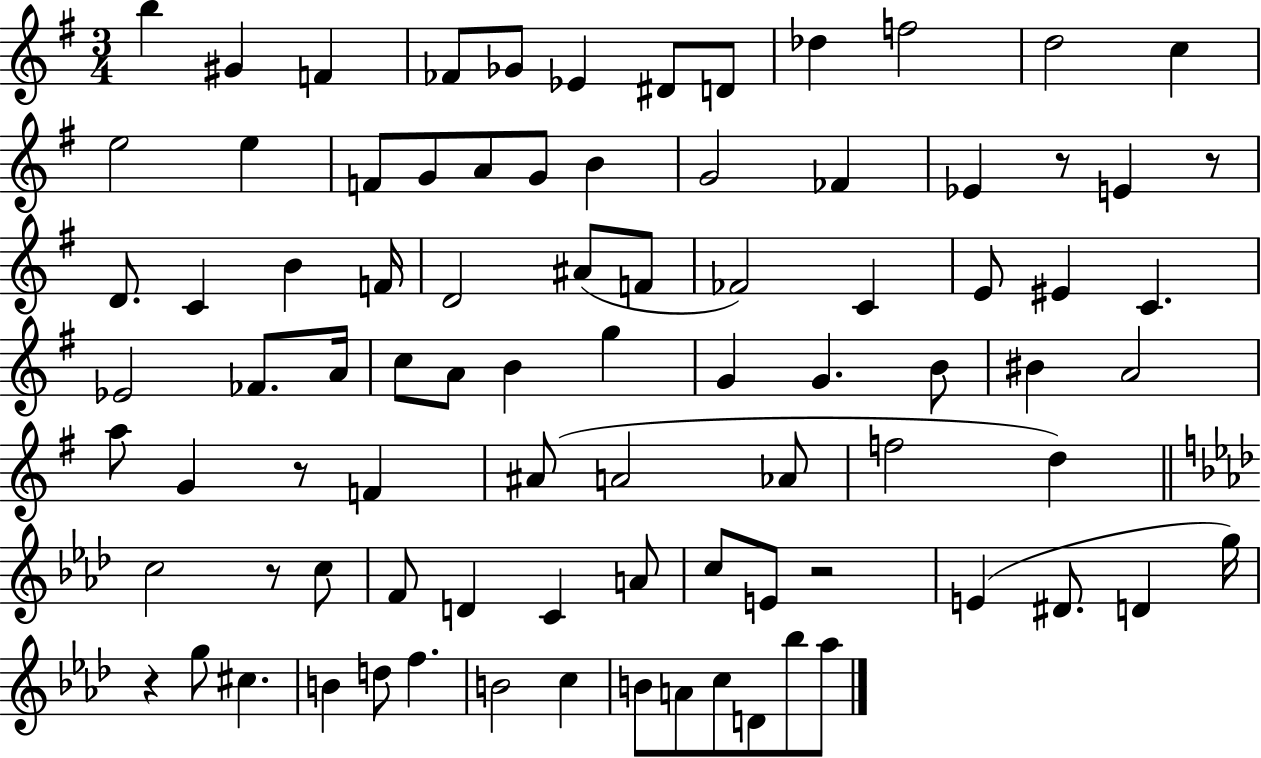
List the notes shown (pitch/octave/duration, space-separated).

B5/q G#4/q F4/q Fb4/e Gb4/e Eb4/q D#4/e D4/e Db5/q F5/h D5/h C5/q E5/h E5/q F4/e G4/e A4/e G4/e B4/q G4/h Fb4/q Eb4/q R/e E4/q R/e D4/e. C4/q B4/q F4/s D4/h A#4/e F4/e Fb4/h C4/q E4/e E#4/q C4/q. Eb4/h Fb4/e. A4/s C5/e A4/e B4/q G5/q G4/q G4/q. B4/e B#4/q A4/h A5/e G4/q R/e F4/q A#4/e A4/h Ab4/e F5/h D5/q C5/h R/e C5/e F4/e D4/q C4/q A4/e C5/e E4/e R/h E4/q D#4/e. D4/q G5/s R/q G5/e C#5/q. B4/q D5/e F5/q. B4/h C5/q B4/e A4/e C5/e D4/e Bb5/e Ab5/e